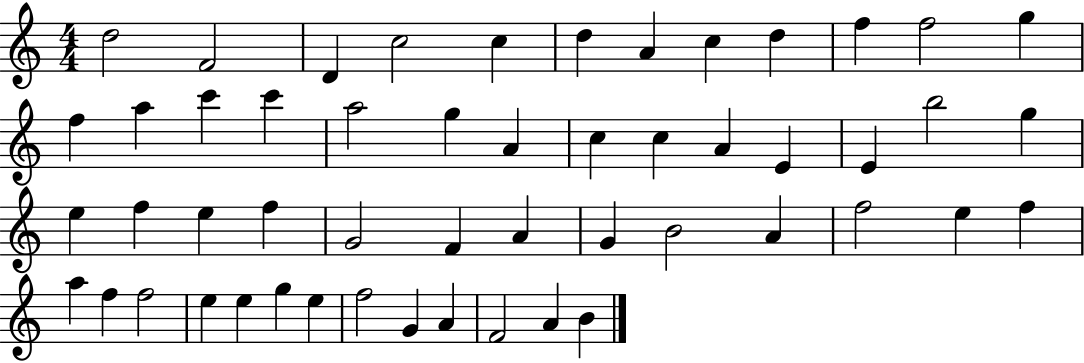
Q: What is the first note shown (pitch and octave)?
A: D5